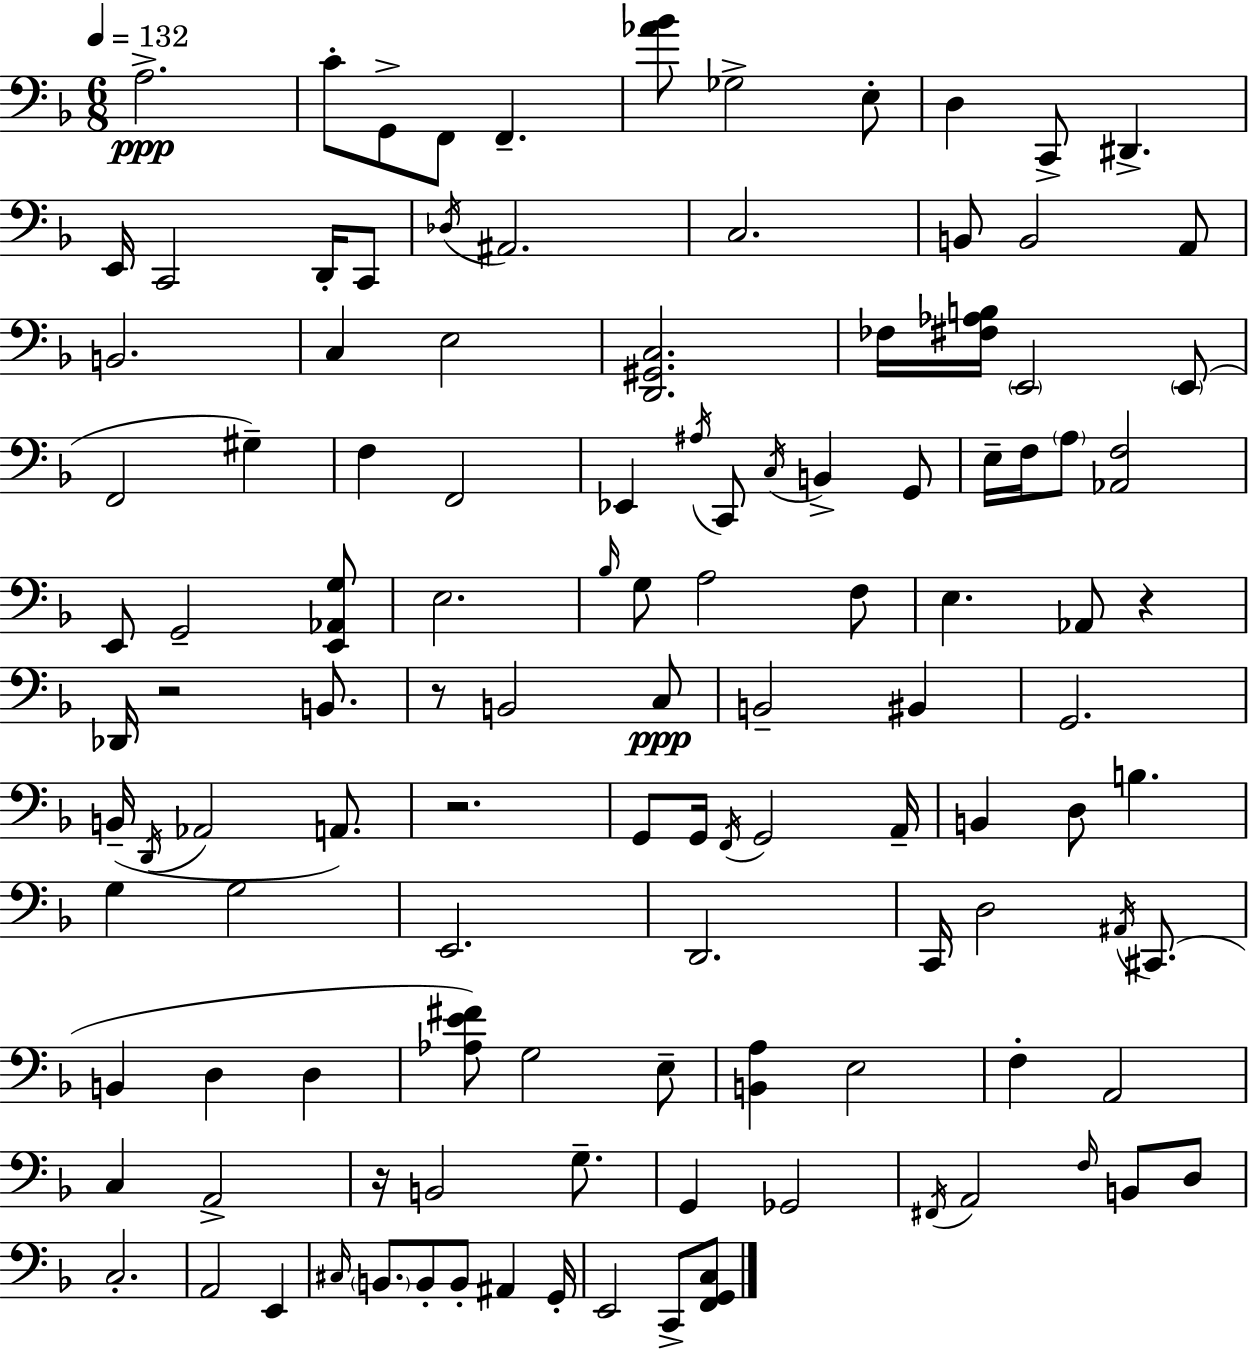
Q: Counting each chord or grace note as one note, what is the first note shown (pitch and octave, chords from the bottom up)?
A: A3